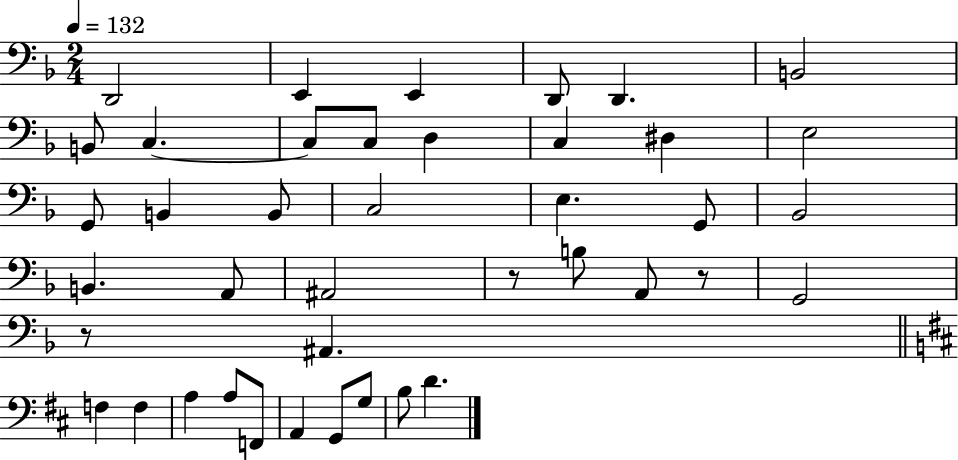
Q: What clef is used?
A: bass